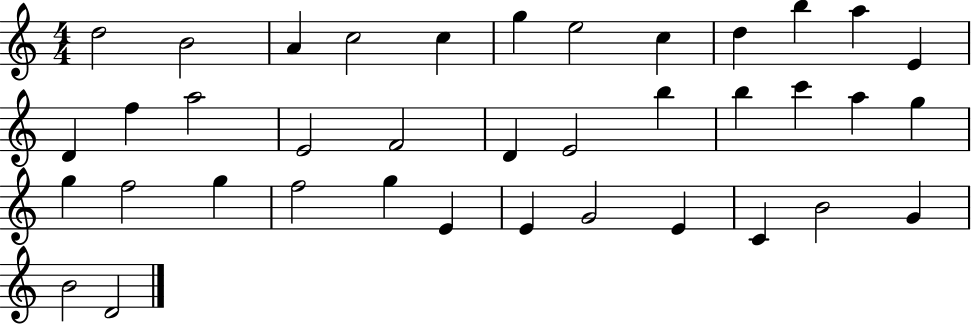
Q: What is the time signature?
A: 4/4